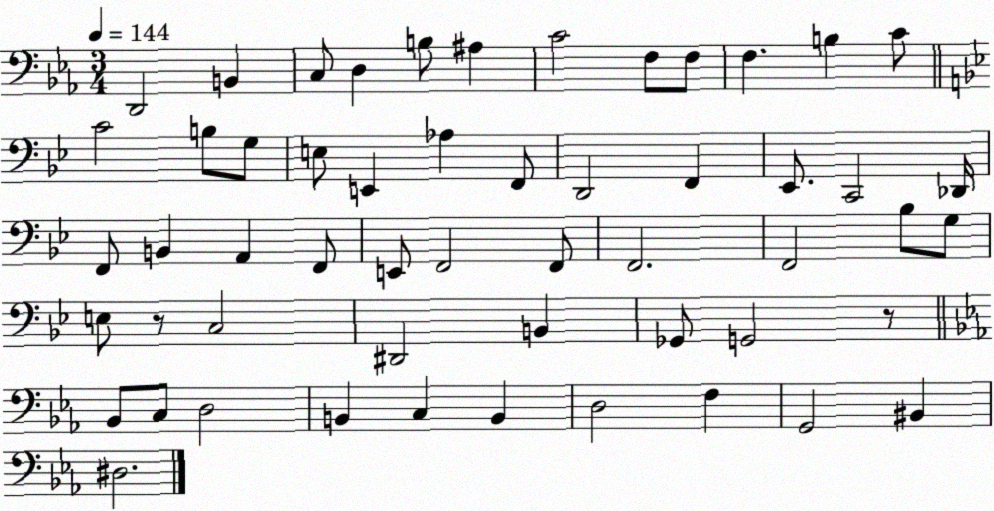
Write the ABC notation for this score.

X:1
T:
M:3/4
L:1/8
Q:1/4=144
K:Eb clef=bass
D,,4 =B,,2 | C, D,2 =B, ^A,2 | C4 F, F, | F,3 =B,2 C ||
K:Gm clef=bass
C4 =B, G, | =E, =E,,2 _A,2 F,, | D,,4 F,,2 | E,,3/2 C,,4 _D,,/2 |
F,, =B,,2 A,,2 F,, | =E,, F,,4 F,, | F,,6 | F,,4 B, G, |
=E, z C,4 | ^D,,4 =B,,2 | _G,, =G,,4 z ||
K:Eb clef=bass
B,, C, D,4 | =B,,2 C,2 =B,,2 | D,4 F,2 | G,,4 ^B,,2 |
^D,6 |]